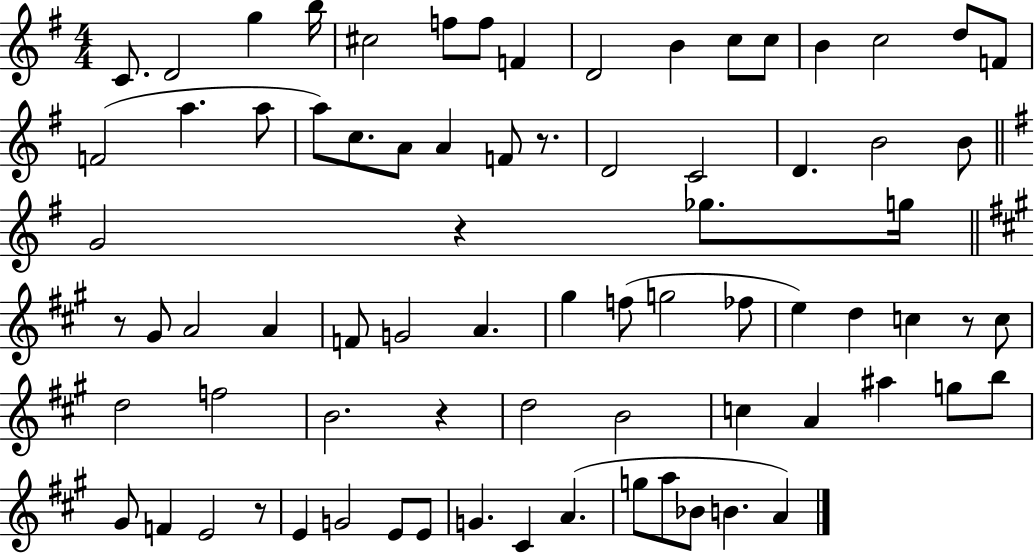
{
  \clef treble
  \numericTimeSignature
  \time 4/4
  \key g \major
  c'8. d'2 g''4 b''16 | cis''2 f''8 f''8 f'4 | d'2 b'4 c''8 c''8 | b'4 c''2 d''8 f'8 | \break f'2( a''4. a''8 | a''8) c''8. a'8 a'4 f'8 r8. | d'2 c'2 | d'4. b'2 b'8 | \break \bar "||" \break \key g \major g'2 r4 ges''8. g''16 | \bar "||" \break \key a \major r8 gis'8 a'2 a'4 | f'8 g'2 a'4. | gis''4 f''8( g''2 fes''8 | e''4) d''4 c''4 r8 c''8 | \break d''2 f''2 | b'2. r4 | d''2 b'2 | c''4 a'4 ais''4 g''8 b''8 | \break gis'8 f'4 e'2 r8 | e'4 g'2 e'8 e'8 | g'4. cis'4 a'4.( | g''8 a''8 bes'8 b'4. a'4) | \break \bar "|."
}